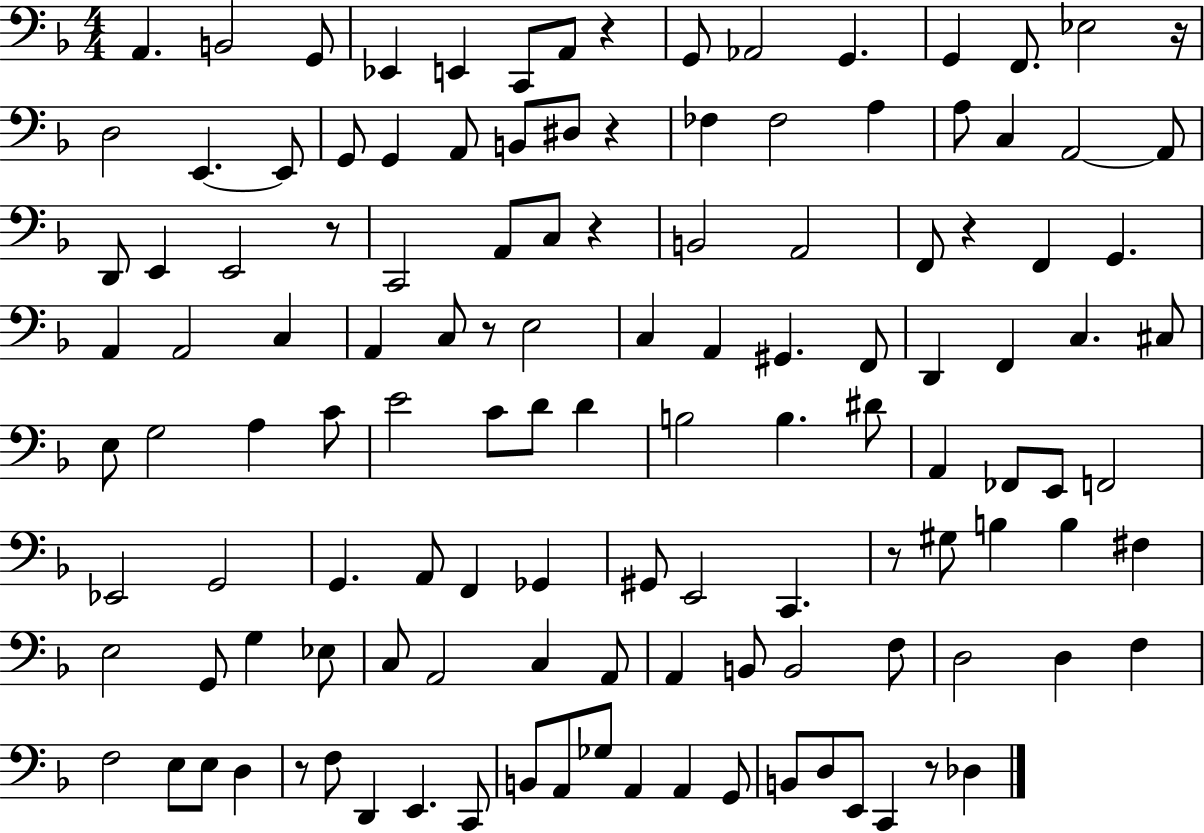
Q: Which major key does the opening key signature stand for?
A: F major